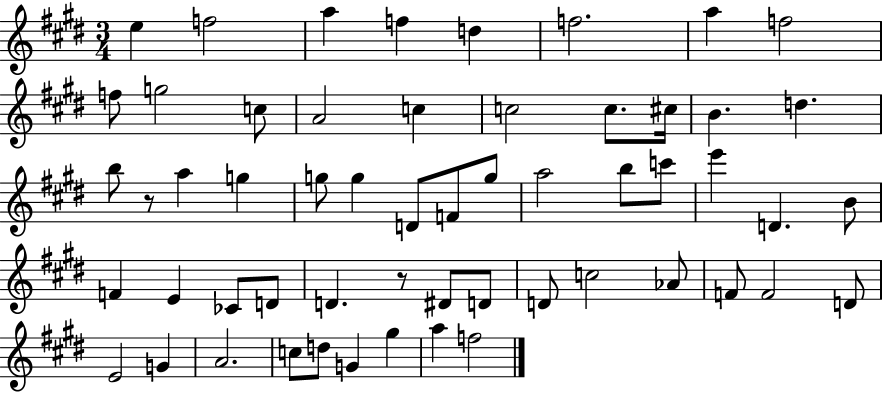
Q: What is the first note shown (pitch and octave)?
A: E5